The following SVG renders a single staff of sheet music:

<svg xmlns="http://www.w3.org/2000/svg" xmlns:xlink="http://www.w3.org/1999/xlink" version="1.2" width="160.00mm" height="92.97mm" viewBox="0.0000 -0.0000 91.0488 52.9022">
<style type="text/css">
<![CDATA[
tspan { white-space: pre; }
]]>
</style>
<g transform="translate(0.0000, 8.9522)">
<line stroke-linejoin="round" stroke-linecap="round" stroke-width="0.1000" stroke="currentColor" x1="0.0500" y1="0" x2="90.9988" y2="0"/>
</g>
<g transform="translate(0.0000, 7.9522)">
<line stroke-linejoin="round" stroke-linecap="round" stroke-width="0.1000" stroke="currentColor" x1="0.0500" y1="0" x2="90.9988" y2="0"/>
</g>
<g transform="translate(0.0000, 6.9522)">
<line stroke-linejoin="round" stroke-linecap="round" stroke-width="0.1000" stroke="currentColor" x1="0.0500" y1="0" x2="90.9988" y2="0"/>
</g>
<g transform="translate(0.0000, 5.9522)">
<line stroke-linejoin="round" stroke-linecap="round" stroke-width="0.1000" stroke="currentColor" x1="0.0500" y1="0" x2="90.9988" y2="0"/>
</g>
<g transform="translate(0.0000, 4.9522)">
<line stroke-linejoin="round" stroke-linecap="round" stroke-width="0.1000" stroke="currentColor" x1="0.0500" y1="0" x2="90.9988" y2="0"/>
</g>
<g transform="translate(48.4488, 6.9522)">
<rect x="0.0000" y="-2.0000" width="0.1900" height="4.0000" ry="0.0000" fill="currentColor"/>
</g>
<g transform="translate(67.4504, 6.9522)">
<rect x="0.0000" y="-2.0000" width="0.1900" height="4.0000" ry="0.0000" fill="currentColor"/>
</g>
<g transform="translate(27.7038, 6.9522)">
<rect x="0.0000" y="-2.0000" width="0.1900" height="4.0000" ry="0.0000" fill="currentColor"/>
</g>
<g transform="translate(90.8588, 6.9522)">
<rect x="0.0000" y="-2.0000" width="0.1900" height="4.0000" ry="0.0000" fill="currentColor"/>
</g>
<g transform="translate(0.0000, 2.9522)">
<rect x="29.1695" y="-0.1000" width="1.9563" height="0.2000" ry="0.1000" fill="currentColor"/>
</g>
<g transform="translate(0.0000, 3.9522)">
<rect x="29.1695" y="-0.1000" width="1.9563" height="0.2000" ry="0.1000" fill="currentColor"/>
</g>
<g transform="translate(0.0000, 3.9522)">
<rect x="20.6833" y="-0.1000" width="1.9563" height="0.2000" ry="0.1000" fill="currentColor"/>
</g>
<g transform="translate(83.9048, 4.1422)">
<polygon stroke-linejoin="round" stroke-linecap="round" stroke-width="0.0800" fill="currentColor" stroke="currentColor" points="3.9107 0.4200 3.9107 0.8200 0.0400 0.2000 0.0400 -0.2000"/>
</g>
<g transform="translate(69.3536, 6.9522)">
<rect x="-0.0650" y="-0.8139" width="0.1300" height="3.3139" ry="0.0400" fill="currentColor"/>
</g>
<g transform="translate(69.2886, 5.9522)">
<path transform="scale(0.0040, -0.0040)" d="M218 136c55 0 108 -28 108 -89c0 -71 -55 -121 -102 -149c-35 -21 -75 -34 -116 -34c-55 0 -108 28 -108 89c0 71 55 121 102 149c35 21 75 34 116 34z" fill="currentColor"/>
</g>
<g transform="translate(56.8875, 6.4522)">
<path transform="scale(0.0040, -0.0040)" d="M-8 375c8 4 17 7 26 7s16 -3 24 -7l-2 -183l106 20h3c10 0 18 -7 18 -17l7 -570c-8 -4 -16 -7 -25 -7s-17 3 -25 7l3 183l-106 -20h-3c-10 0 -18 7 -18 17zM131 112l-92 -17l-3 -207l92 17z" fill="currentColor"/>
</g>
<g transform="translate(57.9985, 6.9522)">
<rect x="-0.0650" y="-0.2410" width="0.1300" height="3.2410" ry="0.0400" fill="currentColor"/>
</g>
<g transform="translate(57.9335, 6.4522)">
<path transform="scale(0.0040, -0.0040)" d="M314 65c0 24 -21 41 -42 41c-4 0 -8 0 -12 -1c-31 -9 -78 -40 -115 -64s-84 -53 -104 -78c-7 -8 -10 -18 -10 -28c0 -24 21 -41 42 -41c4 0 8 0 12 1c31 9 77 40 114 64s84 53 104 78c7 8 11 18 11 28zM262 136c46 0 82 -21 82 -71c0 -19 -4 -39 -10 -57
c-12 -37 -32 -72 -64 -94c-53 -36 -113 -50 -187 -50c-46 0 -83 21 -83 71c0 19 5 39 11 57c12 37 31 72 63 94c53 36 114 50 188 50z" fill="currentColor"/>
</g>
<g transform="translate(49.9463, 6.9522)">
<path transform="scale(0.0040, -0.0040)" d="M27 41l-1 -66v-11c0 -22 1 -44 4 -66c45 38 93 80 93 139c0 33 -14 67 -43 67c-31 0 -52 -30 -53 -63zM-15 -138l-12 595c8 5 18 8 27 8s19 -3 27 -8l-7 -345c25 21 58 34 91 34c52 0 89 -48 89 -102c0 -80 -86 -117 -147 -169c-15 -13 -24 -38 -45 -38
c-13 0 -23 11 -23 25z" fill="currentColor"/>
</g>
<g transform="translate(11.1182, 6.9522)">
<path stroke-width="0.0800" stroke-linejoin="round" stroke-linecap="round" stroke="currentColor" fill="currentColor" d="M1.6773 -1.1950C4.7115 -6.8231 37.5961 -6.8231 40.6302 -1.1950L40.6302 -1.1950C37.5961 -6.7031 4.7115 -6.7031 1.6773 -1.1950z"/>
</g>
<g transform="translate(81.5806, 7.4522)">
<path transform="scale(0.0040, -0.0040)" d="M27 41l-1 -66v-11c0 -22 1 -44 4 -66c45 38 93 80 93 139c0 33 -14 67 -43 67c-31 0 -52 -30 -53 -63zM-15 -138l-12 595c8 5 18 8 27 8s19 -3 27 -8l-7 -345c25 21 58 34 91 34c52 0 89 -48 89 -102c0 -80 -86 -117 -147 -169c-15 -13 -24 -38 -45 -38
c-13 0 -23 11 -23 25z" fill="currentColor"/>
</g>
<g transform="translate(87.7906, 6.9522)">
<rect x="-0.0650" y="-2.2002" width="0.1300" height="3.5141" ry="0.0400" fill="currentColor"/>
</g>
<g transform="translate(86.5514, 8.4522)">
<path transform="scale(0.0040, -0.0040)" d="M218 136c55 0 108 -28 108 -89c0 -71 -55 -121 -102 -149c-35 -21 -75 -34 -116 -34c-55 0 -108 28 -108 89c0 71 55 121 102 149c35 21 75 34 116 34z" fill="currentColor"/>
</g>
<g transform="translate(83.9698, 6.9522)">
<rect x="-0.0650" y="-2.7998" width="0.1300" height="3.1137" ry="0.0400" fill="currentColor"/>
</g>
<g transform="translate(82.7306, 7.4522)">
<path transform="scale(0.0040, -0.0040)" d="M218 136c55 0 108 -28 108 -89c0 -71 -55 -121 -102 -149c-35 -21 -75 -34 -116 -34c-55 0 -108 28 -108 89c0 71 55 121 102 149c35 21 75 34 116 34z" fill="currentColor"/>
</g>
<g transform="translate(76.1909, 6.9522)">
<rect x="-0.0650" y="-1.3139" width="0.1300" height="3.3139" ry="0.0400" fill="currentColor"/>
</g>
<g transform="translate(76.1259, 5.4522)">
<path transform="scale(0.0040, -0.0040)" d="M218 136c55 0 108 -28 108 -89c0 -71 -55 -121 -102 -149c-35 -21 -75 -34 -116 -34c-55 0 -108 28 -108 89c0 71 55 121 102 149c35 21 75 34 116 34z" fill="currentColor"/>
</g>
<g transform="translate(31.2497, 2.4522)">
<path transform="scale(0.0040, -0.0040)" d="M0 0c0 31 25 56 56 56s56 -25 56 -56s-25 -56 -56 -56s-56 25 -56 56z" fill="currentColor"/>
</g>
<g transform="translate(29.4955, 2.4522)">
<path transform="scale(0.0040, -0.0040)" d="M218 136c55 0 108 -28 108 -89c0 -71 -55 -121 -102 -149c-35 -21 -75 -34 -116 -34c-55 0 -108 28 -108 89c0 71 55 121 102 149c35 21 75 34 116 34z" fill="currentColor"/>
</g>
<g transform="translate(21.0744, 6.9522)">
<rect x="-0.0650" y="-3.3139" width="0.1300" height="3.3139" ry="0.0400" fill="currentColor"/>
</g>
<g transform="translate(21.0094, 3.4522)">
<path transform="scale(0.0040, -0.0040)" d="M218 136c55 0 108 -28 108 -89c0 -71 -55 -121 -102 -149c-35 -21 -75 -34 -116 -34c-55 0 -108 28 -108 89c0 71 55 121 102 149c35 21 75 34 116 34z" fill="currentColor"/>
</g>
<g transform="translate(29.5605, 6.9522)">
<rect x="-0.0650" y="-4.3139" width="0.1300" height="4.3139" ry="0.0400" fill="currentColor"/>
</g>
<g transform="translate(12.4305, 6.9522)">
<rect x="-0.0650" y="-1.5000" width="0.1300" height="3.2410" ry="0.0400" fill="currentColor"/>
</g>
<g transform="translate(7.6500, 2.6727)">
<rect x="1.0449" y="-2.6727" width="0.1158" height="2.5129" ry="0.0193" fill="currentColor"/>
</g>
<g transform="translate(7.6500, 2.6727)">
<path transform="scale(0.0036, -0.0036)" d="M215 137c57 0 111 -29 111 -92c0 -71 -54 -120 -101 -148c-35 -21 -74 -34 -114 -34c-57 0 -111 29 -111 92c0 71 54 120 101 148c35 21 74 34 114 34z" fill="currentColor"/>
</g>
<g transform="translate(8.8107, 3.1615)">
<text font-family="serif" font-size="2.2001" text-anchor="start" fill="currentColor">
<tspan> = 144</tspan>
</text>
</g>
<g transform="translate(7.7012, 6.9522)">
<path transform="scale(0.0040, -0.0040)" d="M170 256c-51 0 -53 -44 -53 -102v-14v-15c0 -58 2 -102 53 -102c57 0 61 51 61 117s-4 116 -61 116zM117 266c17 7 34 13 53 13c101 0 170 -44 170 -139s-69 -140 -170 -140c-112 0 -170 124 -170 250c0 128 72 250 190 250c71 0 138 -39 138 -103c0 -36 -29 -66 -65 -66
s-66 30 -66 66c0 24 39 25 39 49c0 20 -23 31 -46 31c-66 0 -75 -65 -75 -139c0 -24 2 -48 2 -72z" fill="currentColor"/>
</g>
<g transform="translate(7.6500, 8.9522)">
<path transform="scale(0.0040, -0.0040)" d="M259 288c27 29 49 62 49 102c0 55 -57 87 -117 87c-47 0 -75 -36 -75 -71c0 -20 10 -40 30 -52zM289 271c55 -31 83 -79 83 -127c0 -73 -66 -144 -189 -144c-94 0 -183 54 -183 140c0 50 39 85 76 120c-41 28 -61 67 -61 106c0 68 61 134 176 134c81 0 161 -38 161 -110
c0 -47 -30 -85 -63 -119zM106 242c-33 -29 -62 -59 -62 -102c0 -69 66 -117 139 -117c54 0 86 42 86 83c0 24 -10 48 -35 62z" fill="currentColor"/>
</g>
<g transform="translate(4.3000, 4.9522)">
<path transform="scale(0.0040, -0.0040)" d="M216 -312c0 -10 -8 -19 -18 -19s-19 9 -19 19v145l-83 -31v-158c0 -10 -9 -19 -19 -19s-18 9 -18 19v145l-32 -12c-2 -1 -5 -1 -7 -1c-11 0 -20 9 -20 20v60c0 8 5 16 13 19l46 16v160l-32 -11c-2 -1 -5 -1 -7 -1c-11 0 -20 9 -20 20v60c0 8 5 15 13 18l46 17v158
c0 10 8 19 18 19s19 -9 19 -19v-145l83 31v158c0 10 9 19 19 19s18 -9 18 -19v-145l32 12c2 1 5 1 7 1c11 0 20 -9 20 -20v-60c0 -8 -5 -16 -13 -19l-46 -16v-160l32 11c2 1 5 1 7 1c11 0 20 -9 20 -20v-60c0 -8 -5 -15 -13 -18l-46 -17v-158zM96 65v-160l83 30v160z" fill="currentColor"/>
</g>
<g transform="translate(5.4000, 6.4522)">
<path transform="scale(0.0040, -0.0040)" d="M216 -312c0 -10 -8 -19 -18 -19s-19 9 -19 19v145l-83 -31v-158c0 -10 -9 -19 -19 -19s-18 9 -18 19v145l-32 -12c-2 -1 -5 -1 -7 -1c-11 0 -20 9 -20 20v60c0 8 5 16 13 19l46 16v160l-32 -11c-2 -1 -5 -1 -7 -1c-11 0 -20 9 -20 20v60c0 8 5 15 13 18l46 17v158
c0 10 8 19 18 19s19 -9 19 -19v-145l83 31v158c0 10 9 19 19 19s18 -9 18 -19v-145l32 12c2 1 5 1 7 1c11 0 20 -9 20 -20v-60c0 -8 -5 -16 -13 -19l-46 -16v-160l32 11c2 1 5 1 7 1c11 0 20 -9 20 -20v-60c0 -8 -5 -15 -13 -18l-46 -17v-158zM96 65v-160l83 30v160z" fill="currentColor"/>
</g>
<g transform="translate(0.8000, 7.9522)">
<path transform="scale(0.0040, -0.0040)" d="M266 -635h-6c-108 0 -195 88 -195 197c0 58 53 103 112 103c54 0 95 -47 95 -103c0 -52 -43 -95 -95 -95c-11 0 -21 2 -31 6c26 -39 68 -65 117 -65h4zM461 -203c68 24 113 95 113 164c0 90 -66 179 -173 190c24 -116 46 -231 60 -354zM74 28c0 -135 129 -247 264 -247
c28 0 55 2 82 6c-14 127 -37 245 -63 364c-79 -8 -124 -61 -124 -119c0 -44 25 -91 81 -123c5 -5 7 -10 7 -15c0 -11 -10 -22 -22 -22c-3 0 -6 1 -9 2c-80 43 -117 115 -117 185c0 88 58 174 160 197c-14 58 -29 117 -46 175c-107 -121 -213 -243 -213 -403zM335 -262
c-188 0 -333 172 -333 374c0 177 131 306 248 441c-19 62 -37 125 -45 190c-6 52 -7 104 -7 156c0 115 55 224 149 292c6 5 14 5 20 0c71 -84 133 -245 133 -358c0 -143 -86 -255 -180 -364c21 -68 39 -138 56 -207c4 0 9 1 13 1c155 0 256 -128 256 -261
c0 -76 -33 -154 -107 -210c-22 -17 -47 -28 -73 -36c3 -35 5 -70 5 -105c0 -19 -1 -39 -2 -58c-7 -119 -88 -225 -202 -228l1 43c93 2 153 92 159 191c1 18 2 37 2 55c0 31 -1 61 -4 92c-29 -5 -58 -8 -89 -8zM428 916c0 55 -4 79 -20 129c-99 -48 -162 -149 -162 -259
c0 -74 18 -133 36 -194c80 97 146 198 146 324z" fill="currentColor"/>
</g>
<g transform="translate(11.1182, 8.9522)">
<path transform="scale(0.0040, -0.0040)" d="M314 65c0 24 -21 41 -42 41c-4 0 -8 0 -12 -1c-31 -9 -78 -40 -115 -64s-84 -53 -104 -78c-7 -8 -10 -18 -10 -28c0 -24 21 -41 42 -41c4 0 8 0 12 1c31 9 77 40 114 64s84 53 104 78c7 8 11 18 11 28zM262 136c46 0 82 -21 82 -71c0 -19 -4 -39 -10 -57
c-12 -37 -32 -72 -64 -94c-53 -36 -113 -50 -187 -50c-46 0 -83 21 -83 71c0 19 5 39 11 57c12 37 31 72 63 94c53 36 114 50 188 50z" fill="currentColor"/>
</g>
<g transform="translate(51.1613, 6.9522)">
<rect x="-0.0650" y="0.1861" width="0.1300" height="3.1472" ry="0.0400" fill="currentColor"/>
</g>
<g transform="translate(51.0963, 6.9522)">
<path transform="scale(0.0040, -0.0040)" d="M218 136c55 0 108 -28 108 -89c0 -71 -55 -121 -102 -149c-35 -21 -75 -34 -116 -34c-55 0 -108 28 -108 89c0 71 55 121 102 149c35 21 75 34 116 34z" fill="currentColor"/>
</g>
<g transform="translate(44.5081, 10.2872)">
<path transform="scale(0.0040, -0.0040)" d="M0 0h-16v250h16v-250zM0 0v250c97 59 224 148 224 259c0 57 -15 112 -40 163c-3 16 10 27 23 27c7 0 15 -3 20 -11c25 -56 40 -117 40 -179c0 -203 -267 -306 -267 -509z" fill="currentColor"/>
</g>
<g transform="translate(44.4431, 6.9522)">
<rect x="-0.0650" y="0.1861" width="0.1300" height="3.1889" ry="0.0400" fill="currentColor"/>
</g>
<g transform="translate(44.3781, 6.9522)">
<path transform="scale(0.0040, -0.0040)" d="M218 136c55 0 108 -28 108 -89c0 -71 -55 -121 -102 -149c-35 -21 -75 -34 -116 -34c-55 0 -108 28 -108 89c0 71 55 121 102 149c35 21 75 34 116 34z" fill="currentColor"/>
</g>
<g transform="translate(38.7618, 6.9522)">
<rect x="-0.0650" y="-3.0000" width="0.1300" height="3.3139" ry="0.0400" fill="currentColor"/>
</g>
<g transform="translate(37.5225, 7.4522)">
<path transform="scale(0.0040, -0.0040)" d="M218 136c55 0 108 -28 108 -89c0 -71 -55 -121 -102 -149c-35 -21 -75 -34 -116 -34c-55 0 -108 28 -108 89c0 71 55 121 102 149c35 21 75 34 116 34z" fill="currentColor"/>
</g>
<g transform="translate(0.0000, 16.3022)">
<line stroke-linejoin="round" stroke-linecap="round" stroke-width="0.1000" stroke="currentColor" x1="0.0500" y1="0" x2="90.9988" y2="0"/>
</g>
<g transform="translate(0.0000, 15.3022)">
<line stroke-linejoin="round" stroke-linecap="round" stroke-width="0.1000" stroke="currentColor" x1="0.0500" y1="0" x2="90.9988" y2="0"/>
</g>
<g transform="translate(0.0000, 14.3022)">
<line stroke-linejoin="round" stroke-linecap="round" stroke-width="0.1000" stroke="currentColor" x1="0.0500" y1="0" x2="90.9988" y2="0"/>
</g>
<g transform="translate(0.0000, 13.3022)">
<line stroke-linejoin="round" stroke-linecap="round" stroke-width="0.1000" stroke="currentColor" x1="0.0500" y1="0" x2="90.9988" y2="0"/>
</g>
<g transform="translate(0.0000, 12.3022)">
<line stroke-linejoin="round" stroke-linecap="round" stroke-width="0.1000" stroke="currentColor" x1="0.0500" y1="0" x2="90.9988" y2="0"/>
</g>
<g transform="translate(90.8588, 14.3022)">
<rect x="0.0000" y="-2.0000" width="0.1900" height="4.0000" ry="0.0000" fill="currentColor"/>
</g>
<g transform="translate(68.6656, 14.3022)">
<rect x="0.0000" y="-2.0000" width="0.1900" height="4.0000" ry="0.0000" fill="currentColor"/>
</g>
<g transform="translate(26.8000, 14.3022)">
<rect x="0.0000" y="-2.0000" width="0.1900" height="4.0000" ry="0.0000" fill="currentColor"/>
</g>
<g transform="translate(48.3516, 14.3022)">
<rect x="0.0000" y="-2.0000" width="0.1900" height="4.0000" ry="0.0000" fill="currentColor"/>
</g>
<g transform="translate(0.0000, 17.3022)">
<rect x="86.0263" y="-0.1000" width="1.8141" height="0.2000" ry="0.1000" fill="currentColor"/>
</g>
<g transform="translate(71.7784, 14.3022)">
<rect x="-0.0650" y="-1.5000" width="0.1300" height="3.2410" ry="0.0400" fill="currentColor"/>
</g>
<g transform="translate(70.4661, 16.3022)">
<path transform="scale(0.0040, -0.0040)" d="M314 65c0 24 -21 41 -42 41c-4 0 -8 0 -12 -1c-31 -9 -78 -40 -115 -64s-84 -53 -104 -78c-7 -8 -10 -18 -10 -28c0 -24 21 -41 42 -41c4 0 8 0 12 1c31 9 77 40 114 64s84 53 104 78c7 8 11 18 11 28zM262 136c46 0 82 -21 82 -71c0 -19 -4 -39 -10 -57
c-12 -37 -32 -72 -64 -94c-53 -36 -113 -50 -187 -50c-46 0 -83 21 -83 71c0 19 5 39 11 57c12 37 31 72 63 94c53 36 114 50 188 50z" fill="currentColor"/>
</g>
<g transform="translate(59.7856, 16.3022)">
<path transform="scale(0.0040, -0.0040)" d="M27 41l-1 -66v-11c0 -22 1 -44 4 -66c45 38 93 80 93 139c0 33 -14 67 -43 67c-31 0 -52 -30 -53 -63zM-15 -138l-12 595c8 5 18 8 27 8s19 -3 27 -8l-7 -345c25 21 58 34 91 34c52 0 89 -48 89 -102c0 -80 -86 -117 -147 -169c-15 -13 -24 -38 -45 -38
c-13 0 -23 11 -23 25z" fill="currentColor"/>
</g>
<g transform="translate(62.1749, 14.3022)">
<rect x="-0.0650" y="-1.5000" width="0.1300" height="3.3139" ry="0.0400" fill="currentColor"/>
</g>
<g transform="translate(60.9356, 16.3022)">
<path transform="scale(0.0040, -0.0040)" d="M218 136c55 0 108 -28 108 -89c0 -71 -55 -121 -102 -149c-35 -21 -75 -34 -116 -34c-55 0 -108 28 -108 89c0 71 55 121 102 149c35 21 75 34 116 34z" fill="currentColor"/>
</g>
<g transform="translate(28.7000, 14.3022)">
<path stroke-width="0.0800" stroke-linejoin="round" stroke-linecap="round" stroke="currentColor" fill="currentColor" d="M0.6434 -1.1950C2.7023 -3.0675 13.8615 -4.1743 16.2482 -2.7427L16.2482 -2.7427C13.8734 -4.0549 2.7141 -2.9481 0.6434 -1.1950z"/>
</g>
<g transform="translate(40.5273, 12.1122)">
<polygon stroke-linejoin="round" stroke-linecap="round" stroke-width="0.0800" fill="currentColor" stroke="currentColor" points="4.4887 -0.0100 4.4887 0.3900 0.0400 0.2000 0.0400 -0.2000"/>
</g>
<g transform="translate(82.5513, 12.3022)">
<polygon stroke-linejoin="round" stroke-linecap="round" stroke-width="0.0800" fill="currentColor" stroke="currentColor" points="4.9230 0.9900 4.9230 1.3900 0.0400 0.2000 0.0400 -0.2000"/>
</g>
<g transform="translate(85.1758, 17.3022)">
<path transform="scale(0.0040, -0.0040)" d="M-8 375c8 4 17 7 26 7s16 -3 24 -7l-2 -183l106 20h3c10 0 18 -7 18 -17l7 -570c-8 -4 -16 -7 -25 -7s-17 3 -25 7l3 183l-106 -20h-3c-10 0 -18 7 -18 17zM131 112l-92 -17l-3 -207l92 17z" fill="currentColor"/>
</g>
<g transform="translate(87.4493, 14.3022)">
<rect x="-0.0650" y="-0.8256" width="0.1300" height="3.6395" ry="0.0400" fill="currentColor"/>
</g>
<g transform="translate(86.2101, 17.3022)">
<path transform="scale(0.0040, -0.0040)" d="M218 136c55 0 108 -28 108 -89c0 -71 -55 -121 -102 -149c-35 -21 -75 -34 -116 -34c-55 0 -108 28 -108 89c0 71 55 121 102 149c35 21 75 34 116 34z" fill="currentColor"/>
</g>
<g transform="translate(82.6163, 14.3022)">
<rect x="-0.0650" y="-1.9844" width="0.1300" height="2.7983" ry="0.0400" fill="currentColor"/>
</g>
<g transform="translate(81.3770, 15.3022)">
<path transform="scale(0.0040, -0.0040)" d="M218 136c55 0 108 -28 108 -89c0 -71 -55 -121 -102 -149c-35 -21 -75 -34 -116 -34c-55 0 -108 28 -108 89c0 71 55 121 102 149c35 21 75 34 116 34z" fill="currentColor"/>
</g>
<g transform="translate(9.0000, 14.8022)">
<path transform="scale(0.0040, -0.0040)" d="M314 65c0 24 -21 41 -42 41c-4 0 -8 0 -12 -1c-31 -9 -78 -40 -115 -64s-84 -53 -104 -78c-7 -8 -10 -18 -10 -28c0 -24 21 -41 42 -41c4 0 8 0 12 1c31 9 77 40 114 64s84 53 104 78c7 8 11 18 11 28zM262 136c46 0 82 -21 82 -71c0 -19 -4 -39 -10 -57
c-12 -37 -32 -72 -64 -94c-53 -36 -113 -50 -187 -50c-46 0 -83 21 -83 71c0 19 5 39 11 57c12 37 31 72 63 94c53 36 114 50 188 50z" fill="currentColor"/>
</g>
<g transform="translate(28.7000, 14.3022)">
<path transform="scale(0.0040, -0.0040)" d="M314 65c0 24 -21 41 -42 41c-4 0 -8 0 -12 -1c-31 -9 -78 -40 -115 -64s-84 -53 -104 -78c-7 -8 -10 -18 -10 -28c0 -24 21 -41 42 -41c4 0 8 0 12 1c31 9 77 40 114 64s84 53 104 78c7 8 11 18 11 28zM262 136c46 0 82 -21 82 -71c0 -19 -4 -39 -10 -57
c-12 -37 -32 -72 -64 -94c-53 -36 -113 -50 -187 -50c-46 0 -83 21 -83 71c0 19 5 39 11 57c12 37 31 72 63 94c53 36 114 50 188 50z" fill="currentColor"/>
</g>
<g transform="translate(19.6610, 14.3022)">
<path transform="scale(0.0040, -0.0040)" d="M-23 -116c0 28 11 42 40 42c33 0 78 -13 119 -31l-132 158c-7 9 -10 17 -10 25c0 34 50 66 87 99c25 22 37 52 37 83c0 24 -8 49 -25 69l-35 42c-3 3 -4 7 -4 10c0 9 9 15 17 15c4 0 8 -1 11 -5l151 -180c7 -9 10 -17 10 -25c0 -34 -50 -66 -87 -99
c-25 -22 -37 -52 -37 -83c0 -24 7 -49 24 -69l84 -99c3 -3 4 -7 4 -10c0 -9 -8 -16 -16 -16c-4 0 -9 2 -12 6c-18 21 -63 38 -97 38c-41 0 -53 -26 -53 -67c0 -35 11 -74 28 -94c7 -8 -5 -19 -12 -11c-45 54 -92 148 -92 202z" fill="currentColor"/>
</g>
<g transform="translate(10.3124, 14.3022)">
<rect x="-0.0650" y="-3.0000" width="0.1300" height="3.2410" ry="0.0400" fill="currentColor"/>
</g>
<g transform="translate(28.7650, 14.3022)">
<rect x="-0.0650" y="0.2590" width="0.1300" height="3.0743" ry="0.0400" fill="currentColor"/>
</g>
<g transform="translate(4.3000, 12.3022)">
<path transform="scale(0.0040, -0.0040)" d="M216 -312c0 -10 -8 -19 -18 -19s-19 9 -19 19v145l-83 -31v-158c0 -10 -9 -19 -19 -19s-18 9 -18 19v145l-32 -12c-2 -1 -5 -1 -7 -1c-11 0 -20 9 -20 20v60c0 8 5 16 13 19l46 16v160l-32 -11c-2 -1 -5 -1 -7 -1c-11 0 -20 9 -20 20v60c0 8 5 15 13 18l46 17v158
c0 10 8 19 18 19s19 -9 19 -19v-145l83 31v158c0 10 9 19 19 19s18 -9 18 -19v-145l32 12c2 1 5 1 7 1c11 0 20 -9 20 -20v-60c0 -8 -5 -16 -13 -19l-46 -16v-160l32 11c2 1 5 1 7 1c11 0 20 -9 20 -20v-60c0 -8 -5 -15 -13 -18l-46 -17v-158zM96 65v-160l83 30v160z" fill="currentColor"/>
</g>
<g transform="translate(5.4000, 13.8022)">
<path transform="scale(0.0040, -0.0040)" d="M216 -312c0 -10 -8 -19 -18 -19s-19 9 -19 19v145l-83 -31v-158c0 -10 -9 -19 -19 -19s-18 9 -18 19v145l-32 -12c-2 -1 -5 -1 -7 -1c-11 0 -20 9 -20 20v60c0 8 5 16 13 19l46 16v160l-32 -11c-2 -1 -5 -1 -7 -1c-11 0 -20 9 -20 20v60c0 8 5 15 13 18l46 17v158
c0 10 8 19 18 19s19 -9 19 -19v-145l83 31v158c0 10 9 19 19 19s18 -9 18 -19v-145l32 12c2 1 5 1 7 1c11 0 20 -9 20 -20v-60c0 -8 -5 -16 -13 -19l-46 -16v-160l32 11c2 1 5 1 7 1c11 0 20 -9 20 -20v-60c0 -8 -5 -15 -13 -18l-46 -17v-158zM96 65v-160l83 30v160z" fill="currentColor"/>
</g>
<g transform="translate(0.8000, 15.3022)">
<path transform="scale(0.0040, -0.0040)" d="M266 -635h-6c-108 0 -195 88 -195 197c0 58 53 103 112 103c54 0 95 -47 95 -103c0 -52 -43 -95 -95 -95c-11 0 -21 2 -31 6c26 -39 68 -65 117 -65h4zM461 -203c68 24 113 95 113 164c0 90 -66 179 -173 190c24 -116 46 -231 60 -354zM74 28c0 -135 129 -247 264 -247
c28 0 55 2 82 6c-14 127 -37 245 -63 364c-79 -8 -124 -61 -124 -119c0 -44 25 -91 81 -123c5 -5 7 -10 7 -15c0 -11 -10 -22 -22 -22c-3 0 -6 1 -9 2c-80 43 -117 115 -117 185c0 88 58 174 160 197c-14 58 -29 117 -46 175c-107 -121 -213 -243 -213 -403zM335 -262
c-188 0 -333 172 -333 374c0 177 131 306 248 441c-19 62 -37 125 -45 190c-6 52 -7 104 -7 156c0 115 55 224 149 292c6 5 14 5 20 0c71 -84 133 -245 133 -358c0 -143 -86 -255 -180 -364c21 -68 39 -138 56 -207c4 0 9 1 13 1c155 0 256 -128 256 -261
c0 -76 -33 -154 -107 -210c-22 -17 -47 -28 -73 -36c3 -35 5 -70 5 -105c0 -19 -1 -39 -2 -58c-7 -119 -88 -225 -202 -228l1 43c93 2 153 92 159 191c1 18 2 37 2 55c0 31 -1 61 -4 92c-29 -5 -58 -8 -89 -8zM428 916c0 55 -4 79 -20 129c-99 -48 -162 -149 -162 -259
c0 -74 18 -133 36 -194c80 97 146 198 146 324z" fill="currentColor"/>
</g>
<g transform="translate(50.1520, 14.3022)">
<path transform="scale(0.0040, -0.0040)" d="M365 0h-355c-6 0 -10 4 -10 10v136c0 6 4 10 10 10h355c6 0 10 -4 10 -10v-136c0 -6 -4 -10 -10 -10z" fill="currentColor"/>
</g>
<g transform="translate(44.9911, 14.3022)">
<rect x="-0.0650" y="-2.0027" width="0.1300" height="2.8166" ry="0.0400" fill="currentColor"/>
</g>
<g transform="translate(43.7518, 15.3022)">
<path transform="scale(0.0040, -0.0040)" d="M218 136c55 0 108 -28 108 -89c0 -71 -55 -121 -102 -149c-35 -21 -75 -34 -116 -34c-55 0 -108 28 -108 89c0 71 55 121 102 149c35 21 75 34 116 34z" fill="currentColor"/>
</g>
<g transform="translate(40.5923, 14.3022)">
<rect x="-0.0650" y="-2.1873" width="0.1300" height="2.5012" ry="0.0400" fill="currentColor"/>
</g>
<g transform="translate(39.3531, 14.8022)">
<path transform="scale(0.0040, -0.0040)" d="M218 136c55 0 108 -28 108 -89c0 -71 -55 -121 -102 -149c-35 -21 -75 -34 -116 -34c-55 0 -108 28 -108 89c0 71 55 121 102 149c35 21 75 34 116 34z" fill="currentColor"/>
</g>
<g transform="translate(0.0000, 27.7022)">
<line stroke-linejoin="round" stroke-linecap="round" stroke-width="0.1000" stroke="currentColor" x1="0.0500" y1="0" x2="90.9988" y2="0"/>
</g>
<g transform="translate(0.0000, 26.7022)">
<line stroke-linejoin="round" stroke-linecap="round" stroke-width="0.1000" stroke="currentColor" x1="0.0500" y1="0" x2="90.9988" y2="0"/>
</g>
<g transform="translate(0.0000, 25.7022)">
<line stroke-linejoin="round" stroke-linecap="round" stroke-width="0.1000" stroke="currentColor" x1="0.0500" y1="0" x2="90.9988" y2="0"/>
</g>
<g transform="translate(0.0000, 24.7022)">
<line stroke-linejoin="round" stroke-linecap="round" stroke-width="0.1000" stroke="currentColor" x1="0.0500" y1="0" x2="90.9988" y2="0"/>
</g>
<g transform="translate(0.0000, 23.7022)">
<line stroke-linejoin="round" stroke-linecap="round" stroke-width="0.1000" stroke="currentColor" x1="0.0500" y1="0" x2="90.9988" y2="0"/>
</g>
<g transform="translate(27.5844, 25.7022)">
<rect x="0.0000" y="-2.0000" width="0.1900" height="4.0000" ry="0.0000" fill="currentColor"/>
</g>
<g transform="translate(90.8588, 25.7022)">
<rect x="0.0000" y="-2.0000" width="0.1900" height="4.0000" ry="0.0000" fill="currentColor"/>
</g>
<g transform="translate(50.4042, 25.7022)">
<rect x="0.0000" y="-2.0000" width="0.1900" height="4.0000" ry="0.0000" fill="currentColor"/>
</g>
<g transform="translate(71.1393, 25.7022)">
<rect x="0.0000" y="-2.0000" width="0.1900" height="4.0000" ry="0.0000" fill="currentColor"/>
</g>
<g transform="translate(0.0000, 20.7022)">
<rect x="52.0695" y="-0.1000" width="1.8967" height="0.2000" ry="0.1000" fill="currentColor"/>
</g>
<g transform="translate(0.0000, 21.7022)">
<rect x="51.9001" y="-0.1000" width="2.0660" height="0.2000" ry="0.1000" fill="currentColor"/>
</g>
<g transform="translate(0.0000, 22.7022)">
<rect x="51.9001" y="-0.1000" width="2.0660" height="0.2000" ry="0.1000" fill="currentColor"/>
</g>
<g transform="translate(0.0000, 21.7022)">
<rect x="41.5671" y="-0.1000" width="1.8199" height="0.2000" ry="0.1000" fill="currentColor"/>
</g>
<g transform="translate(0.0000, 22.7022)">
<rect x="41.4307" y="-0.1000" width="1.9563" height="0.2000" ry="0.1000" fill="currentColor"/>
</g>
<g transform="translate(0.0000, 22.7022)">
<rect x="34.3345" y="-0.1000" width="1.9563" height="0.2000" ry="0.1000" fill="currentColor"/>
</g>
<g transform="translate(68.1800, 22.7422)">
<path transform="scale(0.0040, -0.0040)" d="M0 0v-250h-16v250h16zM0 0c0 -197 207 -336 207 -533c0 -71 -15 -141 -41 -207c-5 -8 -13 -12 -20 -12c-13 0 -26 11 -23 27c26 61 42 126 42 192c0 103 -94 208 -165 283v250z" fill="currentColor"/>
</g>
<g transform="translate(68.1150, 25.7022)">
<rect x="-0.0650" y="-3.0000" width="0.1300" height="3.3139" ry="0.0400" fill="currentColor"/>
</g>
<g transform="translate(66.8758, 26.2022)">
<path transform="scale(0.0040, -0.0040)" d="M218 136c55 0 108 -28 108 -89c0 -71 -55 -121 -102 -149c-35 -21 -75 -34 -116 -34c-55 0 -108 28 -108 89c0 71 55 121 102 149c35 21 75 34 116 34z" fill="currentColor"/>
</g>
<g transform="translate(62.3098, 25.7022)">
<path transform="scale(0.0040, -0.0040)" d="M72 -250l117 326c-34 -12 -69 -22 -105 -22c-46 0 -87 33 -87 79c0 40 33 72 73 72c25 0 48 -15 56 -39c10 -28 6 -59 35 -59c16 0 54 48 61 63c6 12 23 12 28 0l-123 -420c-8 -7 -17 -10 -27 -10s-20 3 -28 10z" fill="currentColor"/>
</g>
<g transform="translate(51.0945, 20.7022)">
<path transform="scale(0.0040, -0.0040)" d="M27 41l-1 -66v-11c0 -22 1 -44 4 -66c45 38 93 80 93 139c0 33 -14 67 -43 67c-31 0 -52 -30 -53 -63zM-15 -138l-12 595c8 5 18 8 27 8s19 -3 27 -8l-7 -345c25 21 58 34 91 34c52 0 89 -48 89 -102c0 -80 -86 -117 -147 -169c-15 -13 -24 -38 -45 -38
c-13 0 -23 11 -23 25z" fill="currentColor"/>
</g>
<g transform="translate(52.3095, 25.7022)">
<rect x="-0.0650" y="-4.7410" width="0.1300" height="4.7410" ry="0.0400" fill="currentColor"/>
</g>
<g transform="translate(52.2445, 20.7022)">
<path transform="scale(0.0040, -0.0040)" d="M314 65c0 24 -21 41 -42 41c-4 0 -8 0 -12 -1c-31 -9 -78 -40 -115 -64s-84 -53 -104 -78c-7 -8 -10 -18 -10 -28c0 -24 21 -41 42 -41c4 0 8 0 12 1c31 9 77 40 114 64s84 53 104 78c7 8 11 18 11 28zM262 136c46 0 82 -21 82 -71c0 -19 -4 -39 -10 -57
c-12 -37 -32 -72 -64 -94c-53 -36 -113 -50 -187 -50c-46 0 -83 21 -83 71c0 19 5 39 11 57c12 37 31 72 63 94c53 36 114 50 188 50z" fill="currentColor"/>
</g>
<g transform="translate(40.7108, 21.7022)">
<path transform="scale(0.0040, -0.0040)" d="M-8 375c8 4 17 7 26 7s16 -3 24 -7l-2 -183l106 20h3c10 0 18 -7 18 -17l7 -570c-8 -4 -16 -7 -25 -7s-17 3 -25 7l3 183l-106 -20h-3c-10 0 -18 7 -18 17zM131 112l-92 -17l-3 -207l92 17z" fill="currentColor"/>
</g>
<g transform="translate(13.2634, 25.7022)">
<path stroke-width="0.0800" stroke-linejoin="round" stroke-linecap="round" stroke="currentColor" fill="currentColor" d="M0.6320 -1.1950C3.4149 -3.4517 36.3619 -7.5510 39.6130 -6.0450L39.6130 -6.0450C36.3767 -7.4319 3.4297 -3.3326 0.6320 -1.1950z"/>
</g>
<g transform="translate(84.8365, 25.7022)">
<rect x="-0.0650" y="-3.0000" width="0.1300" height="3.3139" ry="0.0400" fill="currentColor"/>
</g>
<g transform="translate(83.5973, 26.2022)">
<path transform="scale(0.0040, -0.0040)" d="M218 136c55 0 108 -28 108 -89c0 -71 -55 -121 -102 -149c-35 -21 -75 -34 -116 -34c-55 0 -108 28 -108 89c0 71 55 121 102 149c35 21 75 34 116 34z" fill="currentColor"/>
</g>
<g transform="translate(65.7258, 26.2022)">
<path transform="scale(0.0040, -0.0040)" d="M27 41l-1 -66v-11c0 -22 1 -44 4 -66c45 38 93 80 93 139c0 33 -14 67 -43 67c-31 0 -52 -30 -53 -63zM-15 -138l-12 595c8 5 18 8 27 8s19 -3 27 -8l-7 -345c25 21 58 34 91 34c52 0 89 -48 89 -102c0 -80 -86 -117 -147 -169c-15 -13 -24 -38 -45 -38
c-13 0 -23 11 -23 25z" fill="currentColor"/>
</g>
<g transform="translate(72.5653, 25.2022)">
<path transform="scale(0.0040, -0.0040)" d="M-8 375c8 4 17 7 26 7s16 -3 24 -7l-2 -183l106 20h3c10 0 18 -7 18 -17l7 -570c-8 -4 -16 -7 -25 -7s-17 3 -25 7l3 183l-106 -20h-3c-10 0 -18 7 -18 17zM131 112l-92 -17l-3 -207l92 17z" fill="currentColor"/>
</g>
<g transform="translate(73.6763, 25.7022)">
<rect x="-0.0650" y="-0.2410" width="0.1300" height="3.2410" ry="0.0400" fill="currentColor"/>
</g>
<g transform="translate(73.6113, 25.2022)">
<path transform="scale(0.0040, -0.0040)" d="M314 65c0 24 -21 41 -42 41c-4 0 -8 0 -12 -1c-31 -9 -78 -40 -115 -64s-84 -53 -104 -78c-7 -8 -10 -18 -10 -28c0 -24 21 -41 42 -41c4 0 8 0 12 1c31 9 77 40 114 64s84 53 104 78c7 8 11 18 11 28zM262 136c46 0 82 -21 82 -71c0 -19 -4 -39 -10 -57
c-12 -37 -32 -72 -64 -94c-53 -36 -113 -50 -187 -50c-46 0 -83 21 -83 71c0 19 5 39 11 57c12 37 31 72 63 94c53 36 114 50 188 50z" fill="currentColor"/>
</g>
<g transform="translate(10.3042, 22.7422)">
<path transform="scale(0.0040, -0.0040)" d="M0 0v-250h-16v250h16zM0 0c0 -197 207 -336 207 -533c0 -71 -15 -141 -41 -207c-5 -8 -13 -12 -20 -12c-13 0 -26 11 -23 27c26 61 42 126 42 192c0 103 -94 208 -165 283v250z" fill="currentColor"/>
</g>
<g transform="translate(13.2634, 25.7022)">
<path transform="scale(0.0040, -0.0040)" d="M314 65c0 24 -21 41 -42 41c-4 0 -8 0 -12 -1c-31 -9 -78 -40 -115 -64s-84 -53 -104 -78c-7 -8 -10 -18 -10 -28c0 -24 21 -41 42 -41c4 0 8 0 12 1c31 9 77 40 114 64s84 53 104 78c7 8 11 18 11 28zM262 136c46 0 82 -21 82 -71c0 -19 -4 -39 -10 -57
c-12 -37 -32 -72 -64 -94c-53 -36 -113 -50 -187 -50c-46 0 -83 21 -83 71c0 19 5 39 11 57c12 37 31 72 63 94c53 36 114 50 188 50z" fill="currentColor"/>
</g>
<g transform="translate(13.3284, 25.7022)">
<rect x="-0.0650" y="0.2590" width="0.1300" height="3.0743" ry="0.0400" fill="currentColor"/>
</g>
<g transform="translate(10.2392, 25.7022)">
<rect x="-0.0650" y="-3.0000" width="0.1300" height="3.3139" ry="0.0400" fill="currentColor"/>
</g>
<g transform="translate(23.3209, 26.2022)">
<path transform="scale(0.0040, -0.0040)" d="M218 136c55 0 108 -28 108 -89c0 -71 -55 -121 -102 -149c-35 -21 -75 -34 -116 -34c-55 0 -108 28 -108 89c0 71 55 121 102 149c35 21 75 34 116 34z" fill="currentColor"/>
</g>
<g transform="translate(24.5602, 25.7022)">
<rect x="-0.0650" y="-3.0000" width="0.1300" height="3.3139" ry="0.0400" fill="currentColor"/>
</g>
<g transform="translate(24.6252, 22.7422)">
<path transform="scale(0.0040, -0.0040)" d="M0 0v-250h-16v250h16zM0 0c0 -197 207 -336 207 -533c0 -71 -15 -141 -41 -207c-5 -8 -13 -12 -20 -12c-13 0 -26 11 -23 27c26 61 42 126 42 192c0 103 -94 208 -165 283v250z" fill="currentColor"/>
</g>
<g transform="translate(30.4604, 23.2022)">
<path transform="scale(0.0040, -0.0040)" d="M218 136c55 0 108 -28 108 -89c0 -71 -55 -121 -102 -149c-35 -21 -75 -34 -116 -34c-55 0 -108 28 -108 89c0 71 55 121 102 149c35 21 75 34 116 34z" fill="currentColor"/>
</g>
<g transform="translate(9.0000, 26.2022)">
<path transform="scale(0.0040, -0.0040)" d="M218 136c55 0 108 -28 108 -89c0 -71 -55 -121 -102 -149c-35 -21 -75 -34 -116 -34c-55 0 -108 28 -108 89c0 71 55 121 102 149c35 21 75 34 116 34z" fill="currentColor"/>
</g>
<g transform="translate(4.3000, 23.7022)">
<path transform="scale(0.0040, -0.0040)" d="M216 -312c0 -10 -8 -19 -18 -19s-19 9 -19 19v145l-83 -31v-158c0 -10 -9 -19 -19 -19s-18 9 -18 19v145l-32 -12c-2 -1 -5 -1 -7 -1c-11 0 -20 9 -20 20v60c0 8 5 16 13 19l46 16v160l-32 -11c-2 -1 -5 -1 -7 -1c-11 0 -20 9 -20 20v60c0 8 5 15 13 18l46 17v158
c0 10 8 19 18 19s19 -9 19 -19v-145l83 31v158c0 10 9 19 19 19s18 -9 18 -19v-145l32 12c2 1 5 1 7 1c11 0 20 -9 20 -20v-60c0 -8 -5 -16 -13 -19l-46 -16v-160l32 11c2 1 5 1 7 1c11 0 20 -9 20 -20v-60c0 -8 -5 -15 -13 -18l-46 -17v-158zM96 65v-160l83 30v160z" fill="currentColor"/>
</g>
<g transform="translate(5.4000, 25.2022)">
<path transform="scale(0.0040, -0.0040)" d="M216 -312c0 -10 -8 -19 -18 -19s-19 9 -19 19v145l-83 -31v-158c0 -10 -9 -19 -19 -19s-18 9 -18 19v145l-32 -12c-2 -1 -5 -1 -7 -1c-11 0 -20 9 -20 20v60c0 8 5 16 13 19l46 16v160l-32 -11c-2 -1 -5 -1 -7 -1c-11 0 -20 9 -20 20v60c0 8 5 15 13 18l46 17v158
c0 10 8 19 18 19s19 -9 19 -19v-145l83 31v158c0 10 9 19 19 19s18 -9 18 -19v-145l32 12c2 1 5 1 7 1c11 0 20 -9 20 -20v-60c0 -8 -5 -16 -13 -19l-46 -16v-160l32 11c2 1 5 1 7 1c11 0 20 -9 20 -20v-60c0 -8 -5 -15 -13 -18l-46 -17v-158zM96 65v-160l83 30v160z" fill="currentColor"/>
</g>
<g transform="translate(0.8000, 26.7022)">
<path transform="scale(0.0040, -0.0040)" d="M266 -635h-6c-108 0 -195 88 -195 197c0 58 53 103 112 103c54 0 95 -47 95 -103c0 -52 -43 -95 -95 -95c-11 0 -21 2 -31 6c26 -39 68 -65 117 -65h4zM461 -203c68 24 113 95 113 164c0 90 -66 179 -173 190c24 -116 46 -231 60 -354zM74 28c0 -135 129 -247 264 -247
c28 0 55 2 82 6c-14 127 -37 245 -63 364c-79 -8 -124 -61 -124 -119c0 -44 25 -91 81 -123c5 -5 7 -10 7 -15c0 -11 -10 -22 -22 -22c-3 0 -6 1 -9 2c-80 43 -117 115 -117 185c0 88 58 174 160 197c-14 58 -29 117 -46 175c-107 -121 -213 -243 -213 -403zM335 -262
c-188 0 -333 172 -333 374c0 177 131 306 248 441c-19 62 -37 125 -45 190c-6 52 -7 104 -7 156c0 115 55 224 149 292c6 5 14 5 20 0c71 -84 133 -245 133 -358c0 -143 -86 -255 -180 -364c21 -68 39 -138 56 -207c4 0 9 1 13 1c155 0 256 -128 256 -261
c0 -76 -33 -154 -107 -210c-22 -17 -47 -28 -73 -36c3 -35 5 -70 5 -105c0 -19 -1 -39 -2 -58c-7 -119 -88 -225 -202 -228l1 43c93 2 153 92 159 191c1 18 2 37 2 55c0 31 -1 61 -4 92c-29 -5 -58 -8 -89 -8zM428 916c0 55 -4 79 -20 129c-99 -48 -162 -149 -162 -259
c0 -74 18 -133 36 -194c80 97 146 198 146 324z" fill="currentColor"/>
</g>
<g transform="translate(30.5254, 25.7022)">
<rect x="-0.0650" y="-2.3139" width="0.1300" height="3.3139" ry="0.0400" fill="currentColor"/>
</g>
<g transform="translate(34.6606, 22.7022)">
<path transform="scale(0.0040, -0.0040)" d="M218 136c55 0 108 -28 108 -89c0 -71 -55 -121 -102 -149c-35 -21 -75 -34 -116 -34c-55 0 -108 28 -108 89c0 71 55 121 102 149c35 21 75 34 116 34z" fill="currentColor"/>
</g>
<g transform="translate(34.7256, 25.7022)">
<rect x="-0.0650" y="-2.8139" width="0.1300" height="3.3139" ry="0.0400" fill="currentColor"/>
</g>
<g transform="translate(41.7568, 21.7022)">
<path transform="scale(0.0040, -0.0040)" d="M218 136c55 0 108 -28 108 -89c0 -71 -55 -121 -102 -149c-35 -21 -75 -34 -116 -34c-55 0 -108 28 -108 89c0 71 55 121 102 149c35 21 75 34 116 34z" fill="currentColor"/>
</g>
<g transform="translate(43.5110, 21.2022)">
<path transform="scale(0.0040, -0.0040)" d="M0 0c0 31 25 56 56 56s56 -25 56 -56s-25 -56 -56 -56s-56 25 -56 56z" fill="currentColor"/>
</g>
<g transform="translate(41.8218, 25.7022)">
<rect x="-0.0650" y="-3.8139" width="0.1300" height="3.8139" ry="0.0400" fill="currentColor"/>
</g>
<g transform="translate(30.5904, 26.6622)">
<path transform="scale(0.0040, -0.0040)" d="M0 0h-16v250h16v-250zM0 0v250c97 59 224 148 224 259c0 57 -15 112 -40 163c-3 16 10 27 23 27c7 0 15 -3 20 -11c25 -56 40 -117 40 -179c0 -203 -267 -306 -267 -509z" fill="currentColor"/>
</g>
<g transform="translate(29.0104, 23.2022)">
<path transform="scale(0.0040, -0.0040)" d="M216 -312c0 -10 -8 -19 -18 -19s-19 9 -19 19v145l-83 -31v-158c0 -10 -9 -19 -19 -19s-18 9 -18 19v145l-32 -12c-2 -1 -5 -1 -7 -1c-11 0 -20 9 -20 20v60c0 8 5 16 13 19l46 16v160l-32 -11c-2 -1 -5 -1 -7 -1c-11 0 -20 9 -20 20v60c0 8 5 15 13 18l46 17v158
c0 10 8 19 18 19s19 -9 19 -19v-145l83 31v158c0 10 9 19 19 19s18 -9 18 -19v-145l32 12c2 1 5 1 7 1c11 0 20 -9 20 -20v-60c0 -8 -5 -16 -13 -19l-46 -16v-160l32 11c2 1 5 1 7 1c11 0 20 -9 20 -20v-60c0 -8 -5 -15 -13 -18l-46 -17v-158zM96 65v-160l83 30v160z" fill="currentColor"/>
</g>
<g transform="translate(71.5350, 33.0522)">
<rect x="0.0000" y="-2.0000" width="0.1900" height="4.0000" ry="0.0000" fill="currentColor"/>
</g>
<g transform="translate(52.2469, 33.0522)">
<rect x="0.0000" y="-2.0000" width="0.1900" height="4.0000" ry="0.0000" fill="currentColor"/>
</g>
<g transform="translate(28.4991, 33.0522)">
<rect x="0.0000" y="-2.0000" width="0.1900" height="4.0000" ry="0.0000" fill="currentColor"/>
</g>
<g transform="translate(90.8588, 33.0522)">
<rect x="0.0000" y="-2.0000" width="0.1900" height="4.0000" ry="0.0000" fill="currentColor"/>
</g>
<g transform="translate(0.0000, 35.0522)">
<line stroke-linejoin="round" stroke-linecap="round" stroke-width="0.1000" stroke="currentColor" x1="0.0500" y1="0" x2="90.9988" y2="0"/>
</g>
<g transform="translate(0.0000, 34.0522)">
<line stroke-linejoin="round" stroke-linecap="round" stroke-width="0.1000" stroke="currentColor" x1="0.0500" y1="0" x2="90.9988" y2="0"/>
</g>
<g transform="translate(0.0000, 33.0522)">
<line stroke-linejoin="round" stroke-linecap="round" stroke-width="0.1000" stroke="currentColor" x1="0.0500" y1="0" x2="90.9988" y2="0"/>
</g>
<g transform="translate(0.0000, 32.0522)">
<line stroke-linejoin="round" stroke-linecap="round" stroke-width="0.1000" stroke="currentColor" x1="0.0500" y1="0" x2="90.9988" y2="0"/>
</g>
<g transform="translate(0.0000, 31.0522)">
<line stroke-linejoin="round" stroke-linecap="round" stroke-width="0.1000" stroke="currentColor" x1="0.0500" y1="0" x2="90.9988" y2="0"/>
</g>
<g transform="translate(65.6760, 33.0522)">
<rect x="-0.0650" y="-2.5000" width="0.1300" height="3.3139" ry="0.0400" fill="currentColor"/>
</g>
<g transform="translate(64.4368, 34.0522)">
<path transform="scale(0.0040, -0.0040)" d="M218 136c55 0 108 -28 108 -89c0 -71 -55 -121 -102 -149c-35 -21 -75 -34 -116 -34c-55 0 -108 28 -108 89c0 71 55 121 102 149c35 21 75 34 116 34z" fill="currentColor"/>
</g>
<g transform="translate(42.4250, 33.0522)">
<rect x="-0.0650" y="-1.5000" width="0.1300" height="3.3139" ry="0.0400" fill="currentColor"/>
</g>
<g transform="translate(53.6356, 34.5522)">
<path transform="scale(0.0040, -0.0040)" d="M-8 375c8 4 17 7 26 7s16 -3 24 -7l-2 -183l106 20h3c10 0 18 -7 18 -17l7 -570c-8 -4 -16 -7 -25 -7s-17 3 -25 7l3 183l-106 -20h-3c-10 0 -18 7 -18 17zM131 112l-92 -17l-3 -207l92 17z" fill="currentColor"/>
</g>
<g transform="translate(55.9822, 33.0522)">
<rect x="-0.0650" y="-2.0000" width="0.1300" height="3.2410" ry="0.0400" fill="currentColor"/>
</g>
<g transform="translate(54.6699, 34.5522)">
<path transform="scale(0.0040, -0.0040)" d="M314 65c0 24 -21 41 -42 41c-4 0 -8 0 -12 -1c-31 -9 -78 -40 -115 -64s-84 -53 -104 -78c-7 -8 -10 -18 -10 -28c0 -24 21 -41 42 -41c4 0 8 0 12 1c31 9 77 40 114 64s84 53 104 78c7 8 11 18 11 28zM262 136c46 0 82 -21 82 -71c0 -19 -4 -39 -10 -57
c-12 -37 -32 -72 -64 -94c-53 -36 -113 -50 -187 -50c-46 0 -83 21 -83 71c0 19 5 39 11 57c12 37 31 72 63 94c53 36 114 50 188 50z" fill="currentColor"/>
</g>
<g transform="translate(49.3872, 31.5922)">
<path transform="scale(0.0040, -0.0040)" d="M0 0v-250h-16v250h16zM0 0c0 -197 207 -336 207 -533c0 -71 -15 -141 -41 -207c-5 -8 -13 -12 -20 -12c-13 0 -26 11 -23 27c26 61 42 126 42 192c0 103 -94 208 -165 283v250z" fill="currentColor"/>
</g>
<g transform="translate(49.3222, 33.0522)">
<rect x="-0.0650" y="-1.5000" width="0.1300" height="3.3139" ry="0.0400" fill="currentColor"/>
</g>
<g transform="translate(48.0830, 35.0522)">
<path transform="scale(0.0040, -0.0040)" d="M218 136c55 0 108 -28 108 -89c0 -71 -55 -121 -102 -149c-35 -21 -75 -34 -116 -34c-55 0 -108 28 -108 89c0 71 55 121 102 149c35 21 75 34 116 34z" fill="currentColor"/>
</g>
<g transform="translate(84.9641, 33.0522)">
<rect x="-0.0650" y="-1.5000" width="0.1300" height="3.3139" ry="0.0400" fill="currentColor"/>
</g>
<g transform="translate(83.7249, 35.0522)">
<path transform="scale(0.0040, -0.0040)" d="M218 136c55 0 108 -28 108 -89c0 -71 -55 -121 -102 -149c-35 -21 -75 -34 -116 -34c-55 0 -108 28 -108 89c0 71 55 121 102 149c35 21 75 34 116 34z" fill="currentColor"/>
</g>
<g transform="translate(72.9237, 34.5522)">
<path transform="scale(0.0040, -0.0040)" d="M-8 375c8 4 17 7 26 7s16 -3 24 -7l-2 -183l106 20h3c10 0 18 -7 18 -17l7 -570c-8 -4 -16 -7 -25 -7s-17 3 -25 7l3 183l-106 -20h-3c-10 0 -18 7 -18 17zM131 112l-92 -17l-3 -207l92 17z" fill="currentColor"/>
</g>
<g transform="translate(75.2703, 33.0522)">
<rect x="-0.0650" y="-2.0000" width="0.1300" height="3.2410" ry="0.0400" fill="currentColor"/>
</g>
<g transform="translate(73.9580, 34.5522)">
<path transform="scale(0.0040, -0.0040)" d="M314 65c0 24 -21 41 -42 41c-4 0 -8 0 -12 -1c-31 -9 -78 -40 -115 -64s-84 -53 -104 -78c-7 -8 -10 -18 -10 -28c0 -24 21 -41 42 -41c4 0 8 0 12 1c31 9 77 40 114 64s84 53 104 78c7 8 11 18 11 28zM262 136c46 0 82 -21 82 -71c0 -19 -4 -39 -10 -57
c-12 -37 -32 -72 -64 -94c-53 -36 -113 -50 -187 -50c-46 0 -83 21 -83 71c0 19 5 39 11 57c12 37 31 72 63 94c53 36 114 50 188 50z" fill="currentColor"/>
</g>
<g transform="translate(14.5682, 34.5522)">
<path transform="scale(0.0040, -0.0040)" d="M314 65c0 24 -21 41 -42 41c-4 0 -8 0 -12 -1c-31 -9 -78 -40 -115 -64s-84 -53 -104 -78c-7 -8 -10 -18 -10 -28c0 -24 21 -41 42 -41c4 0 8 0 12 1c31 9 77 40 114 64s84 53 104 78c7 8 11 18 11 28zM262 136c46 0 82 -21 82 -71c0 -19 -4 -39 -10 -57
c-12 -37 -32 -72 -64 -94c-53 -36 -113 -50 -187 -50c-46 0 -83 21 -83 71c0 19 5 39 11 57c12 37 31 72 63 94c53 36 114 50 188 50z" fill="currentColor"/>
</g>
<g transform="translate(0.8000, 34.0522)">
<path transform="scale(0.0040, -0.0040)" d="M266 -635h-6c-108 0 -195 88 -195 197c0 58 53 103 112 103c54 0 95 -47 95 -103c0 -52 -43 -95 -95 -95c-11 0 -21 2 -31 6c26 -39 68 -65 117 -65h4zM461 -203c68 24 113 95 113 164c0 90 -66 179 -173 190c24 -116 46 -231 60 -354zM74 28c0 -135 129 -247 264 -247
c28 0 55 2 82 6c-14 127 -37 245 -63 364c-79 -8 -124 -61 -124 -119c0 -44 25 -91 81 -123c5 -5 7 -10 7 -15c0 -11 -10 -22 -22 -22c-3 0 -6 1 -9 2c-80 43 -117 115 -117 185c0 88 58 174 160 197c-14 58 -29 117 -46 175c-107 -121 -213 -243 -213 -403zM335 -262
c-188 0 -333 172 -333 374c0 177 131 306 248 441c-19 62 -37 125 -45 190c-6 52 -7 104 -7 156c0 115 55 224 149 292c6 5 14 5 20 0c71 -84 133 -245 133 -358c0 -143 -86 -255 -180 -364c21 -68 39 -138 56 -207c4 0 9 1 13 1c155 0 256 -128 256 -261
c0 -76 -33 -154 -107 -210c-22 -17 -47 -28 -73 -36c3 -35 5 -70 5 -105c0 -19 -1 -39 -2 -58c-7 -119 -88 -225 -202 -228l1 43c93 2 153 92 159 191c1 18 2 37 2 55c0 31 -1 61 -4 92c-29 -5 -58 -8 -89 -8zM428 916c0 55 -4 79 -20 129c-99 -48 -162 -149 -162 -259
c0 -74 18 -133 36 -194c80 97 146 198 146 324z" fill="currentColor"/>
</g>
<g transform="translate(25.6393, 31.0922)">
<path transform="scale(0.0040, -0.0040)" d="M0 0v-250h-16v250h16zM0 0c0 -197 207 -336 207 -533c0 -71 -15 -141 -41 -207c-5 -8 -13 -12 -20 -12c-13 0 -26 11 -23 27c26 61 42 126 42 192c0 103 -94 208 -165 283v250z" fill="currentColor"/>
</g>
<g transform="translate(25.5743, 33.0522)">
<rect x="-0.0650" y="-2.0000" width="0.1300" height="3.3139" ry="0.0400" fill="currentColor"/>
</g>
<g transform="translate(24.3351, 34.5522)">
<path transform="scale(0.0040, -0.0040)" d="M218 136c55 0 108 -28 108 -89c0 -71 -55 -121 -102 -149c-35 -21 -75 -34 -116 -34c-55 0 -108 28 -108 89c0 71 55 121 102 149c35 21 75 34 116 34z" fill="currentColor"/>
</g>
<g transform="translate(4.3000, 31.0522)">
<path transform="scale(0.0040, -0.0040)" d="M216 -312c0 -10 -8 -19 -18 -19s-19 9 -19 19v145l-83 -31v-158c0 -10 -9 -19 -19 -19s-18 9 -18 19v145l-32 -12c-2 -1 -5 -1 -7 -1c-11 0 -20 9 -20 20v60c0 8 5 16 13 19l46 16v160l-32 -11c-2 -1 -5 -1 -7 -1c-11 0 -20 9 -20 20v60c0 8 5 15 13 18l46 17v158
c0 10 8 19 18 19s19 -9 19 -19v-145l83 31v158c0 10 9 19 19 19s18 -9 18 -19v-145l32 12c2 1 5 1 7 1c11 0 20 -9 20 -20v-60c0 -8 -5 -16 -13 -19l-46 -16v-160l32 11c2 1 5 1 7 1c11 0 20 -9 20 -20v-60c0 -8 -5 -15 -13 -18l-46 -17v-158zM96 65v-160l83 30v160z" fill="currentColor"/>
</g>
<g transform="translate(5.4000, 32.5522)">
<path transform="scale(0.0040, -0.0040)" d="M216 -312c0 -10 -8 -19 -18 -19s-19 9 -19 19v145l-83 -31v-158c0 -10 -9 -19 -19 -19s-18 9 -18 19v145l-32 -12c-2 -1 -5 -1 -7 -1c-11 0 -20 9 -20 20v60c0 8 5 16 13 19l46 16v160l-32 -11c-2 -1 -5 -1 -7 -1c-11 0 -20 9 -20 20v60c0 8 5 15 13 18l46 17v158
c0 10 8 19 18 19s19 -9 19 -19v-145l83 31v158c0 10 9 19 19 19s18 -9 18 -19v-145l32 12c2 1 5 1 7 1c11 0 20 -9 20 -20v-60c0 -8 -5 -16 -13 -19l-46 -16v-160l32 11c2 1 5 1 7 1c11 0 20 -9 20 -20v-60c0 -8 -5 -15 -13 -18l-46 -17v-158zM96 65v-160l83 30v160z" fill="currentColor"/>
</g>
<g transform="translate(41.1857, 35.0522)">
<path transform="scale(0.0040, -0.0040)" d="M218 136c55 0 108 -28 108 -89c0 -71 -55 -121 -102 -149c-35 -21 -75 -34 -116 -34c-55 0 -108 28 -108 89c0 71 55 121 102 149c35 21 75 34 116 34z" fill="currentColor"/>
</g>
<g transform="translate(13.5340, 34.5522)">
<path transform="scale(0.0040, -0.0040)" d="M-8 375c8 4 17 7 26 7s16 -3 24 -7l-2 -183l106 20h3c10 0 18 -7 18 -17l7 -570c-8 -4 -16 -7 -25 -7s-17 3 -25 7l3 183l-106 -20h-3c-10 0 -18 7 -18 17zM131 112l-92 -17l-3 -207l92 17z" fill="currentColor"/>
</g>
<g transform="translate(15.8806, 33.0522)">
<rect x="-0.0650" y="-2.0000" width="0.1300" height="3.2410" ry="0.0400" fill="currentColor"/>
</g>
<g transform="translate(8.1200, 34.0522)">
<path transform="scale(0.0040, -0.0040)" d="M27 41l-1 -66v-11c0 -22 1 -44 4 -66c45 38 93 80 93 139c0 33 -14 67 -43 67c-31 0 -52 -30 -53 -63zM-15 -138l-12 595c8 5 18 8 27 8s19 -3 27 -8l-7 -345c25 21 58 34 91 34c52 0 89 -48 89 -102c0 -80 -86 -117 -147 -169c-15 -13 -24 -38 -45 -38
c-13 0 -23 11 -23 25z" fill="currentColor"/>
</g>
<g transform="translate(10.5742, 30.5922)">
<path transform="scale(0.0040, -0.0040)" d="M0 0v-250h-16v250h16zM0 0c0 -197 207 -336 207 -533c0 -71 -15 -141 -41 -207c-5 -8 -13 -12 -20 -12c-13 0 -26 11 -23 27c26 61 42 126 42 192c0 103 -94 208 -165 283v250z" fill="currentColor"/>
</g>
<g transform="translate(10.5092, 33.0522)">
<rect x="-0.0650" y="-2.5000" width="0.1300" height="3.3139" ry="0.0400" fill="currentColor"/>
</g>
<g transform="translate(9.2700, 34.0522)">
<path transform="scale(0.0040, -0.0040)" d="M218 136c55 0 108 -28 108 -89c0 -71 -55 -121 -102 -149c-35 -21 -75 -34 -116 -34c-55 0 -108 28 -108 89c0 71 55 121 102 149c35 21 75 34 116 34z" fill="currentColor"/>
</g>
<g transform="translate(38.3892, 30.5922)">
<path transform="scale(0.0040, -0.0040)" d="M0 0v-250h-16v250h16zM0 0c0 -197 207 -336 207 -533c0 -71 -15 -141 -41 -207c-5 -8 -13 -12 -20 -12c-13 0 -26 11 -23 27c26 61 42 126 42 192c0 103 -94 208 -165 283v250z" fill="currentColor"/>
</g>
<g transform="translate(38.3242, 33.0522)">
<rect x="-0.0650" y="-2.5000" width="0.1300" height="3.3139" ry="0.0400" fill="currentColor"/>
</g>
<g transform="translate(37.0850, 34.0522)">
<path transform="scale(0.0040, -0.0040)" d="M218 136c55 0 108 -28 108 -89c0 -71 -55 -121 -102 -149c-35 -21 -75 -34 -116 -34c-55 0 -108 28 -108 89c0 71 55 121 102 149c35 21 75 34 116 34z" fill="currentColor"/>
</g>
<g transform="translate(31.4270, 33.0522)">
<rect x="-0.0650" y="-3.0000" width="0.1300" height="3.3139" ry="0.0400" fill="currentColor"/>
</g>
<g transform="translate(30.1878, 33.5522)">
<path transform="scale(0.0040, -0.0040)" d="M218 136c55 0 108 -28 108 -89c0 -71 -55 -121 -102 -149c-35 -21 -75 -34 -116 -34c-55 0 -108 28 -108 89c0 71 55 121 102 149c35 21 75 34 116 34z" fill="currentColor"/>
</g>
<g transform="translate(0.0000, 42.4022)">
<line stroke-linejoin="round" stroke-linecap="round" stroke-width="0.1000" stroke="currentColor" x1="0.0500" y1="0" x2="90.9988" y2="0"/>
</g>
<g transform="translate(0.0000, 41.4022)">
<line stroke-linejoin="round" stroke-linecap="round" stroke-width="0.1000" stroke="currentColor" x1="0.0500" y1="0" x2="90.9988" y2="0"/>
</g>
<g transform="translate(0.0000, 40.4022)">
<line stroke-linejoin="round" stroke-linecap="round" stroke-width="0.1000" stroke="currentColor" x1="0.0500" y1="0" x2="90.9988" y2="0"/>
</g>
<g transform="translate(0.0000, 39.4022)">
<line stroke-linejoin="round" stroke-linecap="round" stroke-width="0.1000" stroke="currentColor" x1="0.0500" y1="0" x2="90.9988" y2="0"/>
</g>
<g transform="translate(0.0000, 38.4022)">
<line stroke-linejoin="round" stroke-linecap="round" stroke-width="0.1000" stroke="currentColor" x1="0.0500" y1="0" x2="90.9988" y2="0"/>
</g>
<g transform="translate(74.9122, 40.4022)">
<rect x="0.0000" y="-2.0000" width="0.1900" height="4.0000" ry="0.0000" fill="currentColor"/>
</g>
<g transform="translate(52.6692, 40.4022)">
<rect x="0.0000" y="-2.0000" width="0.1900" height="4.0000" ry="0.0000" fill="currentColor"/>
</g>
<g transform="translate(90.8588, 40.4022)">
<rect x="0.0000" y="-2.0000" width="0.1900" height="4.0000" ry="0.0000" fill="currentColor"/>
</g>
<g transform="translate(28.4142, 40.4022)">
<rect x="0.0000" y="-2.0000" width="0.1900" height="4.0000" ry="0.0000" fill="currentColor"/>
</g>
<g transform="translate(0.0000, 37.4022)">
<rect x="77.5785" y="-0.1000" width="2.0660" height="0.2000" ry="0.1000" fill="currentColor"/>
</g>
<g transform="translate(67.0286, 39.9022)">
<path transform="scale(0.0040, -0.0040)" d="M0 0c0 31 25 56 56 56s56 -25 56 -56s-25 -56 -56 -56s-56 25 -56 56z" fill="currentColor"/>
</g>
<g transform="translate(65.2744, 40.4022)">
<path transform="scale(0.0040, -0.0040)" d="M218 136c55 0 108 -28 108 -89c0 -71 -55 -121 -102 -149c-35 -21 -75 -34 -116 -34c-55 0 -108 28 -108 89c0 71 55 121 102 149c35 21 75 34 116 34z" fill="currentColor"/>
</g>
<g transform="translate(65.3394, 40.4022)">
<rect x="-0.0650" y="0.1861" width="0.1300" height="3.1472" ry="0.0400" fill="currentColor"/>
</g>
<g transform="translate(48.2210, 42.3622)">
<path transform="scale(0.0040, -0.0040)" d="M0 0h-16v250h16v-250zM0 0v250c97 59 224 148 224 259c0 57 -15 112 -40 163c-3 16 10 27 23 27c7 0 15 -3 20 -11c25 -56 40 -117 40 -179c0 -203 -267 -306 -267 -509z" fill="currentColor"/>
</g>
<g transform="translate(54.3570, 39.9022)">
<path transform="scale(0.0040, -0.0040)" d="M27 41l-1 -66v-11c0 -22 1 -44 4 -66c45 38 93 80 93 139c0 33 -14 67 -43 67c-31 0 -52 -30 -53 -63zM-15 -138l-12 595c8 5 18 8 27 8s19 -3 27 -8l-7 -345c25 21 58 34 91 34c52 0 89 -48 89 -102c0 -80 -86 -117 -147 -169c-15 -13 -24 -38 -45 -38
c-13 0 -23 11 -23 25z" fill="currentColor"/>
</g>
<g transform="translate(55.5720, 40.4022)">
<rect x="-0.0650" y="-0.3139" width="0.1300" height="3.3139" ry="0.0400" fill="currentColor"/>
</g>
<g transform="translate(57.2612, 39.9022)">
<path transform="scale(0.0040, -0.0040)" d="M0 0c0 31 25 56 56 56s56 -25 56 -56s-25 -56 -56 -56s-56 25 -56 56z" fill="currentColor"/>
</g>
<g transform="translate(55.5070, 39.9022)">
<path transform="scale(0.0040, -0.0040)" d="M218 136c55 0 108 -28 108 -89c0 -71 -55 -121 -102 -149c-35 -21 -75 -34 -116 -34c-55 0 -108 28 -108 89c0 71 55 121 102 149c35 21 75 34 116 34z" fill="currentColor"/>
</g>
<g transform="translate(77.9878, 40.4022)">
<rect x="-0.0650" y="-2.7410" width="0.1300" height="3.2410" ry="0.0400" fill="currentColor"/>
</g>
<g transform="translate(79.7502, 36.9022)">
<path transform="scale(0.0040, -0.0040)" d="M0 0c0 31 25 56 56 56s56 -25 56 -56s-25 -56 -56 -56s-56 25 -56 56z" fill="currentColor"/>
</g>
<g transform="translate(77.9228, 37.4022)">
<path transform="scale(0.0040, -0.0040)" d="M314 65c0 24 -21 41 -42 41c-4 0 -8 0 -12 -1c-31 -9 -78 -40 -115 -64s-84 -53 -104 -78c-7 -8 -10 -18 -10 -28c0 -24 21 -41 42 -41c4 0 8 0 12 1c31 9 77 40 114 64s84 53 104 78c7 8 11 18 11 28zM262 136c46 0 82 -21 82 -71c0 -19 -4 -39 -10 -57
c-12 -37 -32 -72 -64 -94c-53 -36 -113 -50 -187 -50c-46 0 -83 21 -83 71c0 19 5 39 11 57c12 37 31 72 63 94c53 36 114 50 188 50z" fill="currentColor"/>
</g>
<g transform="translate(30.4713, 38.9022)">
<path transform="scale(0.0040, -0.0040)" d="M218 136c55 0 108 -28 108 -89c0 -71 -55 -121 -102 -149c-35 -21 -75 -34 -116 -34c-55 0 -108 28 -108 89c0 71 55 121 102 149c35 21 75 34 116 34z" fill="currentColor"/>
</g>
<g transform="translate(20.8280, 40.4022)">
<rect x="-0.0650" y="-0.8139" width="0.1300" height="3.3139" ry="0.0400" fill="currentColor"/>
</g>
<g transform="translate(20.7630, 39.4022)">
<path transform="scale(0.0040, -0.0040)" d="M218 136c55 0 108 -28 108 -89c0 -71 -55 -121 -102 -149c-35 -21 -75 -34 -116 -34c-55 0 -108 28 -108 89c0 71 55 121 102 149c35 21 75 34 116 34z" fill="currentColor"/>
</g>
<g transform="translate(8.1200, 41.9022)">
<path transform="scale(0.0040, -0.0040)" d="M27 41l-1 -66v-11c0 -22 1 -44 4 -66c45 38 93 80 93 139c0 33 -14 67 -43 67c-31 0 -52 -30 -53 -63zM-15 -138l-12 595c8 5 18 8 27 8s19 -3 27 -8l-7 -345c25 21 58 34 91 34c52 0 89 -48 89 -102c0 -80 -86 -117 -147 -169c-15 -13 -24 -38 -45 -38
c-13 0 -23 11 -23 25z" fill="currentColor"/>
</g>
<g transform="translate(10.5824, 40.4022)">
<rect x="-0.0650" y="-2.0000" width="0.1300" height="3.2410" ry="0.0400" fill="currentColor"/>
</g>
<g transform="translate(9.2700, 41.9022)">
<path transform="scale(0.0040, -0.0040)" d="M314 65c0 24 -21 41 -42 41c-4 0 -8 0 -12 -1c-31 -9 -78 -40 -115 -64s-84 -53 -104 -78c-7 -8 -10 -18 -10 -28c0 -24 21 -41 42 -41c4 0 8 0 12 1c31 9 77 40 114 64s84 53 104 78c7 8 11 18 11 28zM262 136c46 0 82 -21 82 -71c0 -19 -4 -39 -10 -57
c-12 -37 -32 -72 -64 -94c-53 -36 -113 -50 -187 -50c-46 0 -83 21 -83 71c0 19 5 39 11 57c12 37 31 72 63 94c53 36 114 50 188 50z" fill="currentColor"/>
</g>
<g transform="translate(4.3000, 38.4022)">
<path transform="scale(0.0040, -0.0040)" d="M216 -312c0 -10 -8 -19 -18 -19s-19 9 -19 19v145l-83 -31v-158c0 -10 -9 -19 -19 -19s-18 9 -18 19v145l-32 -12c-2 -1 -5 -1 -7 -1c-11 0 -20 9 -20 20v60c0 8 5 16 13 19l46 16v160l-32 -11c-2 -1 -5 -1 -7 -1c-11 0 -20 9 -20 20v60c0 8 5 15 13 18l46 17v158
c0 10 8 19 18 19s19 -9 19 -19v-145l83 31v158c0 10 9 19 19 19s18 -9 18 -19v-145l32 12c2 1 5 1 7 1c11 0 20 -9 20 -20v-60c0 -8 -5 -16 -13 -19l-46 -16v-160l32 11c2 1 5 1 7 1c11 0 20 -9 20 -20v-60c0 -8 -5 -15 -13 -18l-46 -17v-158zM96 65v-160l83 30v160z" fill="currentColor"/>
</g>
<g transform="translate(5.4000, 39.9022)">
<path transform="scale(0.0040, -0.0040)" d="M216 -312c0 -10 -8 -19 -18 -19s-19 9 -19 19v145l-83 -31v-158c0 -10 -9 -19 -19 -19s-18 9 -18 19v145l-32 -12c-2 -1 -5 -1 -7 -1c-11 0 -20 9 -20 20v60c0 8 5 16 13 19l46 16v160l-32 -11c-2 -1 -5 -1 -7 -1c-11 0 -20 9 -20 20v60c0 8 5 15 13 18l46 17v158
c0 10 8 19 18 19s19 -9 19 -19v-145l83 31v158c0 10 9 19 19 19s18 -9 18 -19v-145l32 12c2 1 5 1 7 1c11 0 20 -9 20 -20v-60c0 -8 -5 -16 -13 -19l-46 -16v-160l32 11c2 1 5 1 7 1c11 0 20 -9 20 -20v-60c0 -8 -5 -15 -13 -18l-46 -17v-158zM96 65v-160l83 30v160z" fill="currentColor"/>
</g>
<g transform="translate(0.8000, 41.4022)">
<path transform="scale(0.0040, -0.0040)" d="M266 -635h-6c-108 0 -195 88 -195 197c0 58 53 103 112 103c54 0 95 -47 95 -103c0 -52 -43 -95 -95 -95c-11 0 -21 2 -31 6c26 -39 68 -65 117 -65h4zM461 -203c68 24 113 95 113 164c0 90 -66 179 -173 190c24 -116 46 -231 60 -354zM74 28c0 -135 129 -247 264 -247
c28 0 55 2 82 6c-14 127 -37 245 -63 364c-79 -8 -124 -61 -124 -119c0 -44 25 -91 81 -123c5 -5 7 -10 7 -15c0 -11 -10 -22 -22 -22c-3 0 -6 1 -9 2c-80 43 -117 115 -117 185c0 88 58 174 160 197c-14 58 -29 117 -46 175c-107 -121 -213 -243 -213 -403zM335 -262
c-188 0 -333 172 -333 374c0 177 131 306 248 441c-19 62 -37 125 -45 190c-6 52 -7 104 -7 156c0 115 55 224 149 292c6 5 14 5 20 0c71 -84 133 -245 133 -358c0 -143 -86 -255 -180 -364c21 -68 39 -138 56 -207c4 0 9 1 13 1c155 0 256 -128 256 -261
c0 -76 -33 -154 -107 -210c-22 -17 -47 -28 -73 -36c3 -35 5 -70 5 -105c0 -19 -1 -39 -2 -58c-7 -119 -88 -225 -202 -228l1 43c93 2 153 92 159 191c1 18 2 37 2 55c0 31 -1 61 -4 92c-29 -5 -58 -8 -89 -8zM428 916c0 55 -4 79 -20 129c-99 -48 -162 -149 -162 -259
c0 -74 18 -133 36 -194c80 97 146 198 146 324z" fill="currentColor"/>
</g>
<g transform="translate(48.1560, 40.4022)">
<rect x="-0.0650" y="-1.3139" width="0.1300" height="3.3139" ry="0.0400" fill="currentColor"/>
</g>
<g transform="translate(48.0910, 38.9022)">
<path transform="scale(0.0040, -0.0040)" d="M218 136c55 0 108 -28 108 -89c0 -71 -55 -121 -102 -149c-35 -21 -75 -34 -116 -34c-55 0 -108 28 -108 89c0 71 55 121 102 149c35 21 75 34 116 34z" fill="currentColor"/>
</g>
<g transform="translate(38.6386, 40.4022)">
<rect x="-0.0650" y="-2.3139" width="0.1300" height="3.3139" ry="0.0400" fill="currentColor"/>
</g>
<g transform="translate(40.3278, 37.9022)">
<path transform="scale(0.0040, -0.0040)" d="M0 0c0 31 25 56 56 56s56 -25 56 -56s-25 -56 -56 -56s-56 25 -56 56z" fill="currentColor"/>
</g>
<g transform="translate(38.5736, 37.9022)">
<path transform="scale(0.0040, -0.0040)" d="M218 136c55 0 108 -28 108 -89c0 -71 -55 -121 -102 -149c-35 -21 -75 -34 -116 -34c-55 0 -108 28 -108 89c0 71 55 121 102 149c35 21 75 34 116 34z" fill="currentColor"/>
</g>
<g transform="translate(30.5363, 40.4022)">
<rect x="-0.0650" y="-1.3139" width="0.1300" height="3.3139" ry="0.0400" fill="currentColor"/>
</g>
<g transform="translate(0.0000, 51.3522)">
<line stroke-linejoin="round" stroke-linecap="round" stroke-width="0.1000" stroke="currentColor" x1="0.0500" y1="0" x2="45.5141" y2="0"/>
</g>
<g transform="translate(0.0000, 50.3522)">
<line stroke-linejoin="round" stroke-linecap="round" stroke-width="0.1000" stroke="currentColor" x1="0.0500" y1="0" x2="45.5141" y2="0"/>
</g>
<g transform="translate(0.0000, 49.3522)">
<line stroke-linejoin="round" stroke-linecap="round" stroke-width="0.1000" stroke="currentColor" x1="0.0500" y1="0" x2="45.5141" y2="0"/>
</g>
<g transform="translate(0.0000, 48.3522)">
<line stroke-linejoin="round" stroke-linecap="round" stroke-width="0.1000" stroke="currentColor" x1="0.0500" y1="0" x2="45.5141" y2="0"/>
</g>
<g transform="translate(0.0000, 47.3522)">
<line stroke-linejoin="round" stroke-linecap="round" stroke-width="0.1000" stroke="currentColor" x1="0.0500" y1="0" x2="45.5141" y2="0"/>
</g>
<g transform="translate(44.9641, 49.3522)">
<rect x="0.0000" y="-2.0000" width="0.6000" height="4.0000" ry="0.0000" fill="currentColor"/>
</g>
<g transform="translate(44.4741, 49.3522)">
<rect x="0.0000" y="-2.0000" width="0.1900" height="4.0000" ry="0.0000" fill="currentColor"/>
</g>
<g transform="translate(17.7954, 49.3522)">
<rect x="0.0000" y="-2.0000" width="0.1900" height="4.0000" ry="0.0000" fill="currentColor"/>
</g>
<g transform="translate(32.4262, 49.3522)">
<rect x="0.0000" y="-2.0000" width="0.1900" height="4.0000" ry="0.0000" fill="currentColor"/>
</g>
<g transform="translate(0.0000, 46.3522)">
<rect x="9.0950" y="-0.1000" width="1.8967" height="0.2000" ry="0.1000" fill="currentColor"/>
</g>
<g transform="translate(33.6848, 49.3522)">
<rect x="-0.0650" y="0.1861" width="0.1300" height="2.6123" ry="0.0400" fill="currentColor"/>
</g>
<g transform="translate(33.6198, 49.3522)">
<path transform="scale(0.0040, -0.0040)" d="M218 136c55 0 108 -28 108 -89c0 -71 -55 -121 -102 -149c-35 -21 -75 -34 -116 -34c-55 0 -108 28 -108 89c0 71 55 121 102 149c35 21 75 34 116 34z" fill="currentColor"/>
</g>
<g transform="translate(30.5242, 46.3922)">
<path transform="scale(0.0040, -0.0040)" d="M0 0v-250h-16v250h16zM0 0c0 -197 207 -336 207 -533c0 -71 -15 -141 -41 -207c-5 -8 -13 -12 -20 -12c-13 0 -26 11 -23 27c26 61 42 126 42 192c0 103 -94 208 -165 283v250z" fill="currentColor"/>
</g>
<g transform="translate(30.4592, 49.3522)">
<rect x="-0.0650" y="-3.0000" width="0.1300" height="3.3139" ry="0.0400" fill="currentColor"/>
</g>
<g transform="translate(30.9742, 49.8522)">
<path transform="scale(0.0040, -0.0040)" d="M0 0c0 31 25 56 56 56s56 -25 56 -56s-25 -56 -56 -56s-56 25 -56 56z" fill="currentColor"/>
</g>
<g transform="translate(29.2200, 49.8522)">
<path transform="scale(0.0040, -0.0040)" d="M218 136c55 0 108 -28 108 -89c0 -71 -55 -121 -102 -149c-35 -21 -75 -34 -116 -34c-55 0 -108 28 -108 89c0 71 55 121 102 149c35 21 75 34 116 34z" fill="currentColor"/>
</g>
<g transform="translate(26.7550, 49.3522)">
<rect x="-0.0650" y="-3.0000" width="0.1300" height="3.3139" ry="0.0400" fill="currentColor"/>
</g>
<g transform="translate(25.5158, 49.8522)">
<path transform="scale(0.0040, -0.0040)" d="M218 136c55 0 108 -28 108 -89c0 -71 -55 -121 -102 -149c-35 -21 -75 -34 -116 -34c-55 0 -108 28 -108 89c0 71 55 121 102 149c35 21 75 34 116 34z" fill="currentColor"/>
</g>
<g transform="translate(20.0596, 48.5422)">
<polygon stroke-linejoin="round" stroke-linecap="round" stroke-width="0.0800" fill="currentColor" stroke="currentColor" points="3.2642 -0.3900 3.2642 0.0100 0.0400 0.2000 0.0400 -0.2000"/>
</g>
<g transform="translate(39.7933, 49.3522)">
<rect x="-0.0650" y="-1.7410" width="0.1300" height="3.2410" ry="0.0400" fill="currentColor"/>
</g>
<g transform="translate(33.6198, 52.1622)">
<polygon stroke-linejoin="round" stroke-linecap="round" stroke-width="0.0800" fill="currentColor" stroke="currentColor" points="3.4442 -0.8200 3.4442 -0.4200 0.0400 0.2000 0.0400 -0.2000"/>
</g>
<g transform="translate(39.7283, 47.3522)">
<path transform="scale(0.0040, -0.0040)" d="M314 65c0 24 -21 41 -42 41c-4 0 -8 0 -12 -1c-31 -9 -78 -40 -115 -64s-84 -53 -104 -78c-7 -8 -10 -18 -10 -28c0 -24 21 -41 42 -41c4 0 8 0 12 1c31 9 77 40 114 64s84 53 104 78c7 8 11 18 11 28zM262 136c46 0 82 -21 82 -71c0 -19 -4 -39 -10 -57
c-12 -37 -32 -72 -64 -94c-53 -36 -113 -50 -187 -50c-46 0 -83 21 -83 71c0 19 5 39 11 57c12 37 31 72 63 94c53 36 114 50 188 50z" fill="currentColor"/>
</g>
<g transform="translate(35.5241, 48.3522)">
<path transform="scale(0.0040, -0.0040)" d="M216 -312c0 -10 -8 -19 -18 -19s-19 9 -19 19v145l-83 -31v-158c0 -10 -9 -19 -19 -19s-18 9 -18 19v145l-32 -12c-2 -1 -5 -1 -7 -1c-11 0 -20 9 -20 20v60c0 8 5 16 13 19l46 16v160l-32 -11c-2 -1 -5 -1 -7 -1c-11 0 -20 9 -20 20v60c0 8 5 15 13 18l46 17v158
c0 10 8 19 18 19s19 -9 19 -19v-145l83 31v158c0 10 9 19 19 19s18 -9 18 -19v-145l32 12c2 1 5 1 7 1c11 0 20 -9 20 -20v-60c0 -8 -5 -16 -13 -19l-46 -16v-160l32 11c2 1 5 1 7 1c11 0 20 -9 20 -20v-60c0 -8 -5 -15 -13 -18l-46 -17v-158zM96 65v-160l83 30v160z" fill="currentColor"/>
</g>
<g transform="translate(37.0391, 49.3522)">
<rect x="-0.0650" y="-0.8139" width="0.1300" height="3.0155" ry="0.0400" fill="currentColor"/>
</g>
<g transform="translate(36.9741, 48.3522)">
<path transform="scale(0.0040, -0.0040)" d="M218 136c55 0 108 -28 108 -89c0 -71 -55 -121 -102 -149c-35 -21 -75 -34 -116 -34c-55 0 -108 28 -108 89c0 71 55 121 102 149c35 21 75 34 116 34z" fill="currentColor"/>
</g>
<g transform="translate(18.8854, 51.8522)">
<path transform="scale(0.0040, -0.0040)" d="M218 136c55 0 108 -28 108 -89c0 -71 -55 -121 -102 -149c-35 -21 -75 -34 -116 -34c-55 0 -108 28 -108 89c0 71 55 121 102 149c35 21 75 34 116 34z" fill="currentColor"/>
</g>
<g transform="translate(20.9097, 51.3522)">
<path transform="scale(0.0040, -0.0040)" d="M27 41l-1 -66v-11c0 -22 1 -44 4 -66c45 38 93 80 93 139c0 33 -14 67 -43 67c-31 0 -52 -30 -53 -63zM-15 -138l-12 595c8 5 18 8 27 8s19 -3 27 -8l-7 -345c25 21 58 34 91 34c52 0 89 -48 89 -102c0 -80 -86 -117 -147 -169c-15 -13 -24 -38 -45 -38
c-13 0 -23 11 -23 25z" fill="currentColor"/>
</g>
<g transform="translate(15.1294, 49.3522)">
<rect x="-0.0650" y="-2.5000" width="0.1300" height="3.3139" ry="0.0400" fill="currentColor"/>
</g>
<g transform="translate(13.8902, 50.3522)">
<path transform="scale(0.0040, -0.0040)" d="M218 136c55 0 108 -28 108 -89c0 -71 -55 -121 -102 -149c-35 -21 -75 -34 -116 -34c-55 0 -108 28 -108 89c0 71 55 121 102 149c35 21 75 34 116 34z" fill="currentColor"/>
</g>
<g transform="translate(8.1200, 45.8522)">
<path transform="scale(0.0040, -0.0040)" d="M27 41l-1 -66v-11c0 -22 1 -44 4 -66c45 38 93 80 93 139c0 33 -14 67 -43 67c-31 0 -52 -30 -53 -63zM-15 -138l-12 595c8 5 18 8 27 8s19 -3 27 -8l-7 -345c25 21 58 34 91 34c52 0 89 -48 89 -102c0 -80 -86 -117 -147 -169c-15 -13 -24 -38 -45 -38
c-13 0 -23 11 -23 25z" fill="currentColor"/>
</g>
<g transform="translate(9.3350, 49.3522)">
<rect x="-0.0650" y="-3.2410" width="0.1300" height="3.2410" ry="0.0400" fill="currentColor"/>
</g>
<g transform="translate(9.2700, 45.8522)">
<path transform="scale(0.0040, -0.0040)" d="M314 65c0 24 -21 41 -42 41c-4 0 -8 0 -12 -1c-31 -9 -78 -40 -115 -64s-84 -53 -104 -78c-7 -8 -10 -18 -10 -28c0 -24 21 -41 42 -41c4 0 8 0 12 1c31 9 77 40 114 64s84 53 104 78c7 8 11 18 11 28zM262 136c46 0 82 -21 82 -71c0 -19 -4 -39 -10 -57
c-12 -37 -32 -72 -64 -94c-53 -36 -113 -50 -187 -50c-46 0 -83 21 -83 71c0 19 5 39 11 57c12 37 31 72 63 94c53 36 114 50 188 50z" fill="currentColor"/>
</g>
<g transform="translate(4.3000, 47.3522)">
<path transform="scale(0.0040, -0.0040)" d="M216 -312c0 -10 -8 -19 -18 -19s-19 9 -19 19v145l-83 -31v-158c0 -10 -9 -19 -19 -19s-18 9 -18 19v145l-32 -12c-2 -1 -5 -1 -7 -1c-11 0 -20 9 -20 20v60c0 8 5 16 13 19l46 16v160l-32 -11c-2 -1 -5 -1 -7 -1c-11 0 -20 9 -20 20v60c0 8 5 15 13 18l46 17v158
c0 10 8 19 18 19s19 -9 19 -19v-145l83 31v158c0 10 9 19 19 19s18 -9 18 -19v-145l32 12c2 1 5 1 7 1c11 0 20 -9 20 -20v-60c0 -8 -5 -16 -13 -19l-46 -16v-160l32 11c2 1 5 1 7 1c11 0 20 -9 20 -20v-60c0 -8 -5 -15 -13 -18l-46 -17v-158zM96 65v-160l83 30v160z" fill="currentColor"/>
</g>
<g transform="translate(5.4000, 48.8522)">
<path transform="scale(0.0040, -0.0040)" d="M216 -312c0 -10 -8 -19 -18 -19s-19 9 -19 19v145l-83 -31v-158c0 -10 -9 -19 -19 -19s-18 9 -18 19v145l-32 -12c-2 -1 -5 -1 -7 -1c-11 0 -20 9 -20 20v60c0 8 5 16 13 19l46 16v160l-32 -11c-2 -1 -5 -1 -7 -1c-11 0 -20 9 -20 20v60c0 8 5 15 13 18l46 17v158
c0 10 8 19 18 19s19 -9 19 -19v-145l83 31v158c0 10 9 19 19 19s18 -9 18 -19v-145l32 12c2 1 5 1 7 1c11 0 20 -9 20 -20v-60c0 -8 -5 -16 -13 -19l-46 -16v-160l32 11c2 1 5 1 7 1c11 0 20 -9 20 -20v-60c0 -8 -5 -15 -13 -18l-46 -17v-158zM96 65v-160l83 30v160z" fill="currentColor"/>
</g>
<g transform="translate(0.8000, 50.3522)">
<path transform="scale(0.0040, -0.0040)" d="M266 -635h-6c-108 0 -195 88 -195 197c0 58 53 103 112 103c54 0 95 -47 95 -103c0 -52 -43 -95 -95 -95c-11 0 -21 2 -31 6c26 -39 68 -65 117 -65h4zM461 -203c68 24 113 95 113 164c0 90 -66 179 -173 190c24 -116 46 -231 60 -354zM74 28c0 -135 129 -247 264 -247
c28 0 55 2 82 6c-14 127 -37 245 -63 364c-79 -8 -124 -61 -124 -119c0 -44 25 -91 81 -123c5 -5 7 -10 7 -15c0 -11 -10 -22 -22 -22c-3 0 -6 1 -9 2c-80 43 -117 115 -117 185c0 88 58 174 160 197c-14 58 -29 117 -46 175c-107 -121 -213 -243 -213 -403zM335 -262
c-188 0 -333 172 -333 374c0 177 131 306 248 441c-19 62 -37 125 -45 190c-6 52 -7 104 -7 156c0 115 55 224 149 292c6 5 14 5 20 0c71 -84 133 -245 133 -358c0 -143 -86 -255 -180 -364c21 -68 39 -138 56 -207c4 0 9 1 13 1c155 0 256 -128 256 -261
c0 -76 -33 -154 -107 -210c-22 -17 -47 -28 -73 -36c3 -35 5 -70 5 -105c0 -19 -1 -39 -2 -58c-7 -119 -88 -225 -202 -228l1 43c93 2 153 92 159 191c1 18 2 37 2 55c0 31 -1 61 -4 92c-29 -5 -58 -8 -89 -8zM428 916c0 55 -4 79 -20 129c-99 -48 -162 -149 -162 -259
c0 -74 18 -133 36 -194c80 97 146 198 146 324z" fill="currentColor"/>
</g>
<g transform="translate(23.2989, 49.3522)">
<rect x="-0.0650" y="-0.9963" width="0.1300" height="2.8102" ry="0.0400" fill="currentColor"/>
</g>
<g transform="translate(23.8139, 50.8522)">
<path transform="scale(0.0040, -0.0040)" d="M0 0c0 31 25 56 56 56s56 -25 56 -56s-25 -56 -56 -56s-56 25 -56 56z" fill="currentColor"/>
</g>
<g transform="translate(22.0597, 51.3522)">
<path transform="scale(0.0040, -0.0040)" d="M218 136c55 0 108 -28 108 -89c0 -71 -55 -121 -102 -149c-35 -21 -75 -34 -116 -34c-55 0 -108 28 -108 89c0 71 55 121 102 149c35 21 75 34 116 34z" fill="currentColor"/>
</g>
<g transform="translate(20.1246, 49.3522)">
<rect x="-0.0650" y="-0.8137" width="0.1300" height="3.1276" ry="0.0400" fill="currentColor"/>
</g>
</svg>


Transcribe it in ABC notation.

X:1
T:
M:6/8
L:1/8
Q:1/4=144
K:D
(E4 b2 | d'3 A2 B | _B2) =c4 | d2 e2 _A F |
A4 z2 | (B4 A G) | z4 _E2 | E4 G =C |
A (B4 A | ^g a2 =c'3 | _e'4) z _A | =c4 A2 |
_G =F4 =F | A2 G E2 E | =F4 G2 | =F4 E2 |
_F4 d2 | e2 g3 e | _c3 B3 | a6 |
_b4 G2 | D _E3/2 A2 A3/2 | B ^d f4 |]